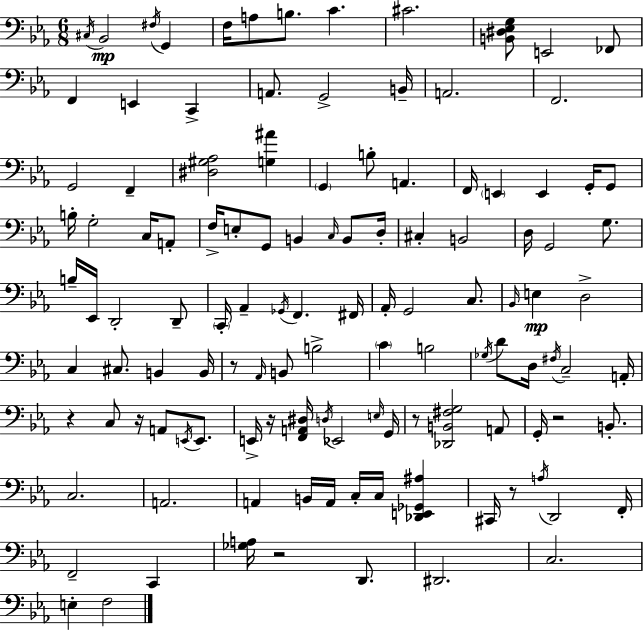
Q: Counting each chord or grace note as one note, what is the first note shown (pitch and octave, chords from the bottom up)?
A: C#3